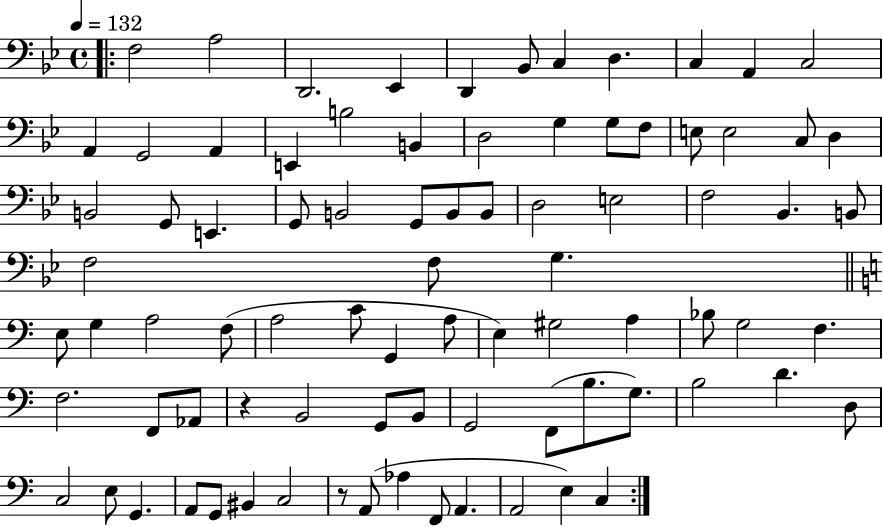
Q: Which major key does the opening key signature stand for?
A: Bb major